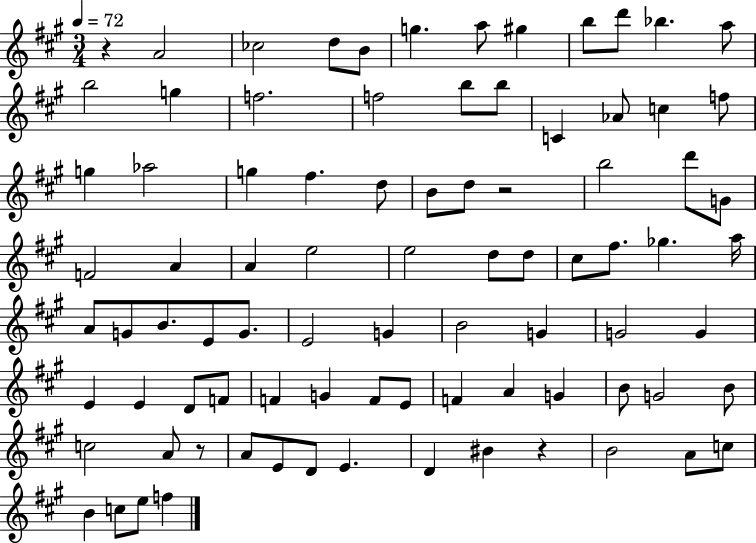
X:1
T:
M:3/4
L:1/8
Q:1/4=72
K:A
z2 A4 | _c4 d B | =g3 a ^g2 | b d' _b3 a |
b4 =g2 | =f6 | =f4 b b | =C2 _A =c2 =f |
=g2 _a4 | =g2 f3 d | B d z4 | b4 d' =G |
=F4 A2 | A2 e4 | e4 d d | c f3/2 _g3 a/2 |
A =G B3/2 E =G3/2 | E4 =G2 | B4 =G2 | =G4 =G2 |
E2 E2 D =F | =F2 =G2 =F E | =F2 A2 =G2 | B =G4 B |
=c4 A z | A E D E3 | D2 ^B2 z2 | B4 A =c |
B2 =c e =f2 |]